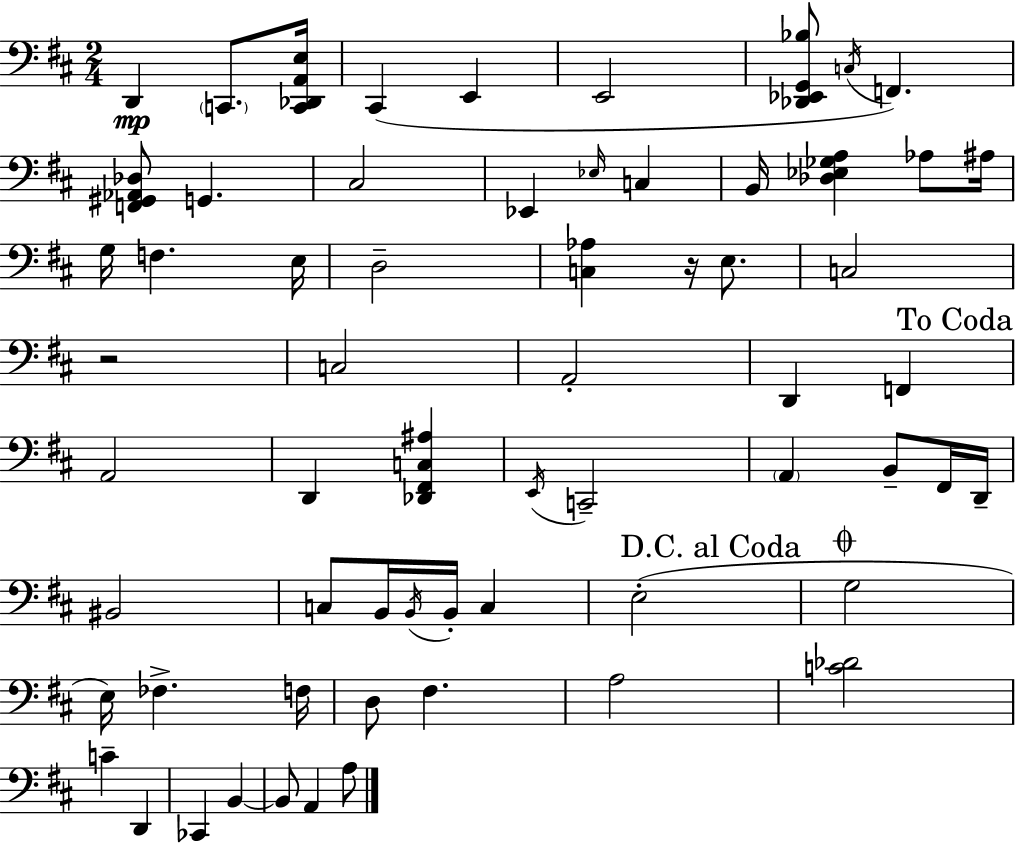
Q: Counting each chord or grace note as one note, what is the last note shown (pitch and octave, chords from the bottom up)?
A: A3